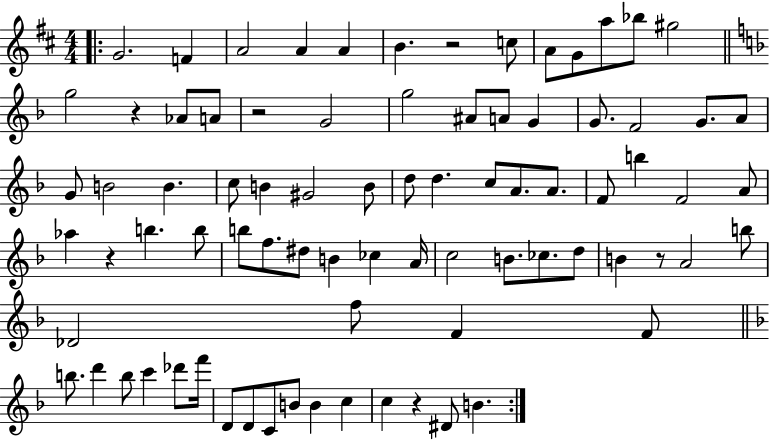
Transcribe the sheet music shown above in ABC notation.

X:1
T:
M:4/4
L:1/8
K:D
|: G6 =F2 | A4 A2 A2 | B3 z4 =c | A G a _b ^g4 ||
K:F
g4 z2 _A =A | z4 G4 | g4 ^A =A G2 | G3/2 F4 G3/2 A |
G =B4 =B3 | c =B2 ^G4 =B | d d3 c A3/2 A3/2 | F =b2 F4 A |
_a2 z2 =b3 =b | =b f3/2 ^d =B2 _c2 A/2 | c4 =B3/2 _c3/2 d | =B2 z A4 =b |
_D4 f F2 F ||
K:F
=b3/2 d'2 =b c'2 _d' f'/2 | D D C =B =B2 c2 | c2 z2 ^D =B3 :|